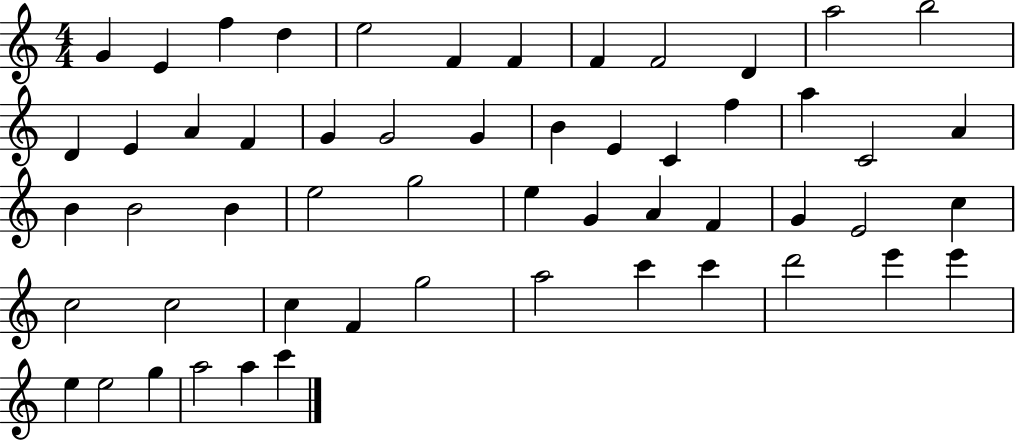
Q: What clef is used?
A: treble